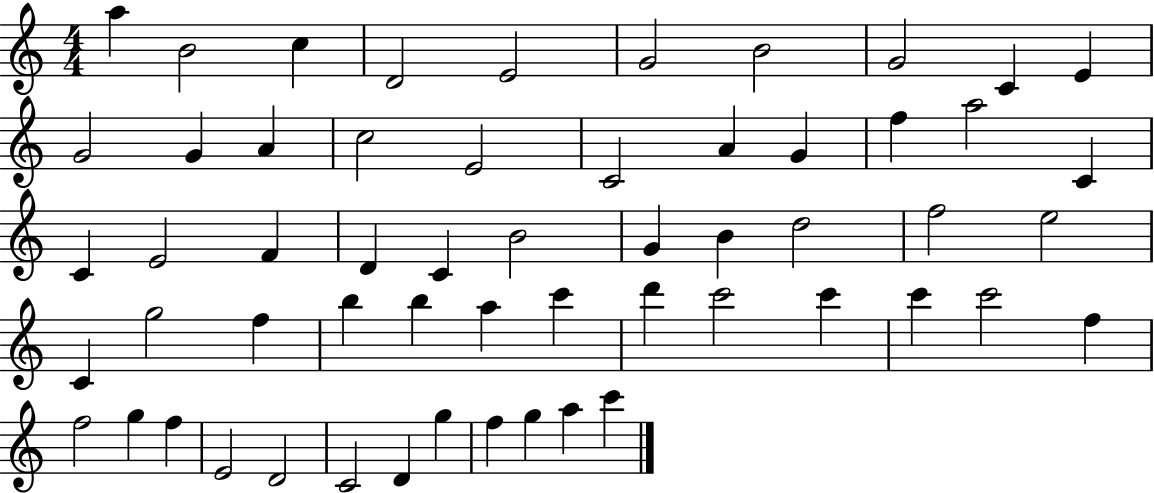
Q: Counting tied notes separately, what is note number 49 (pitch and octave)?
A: E4